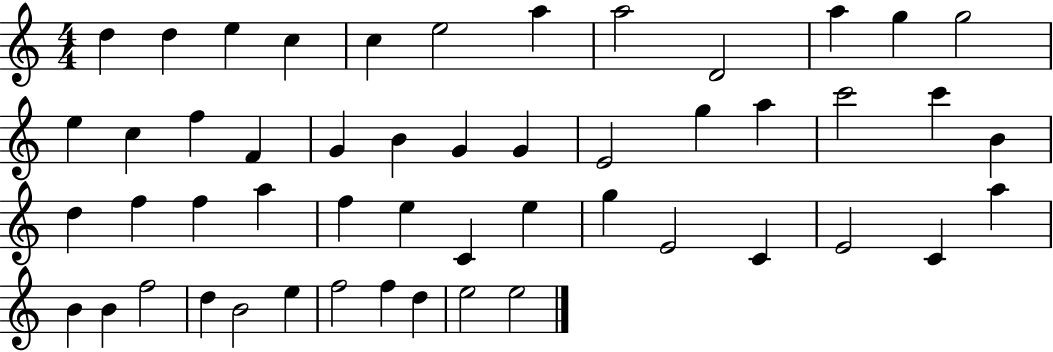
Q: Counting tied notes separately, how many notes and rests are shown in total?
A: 51